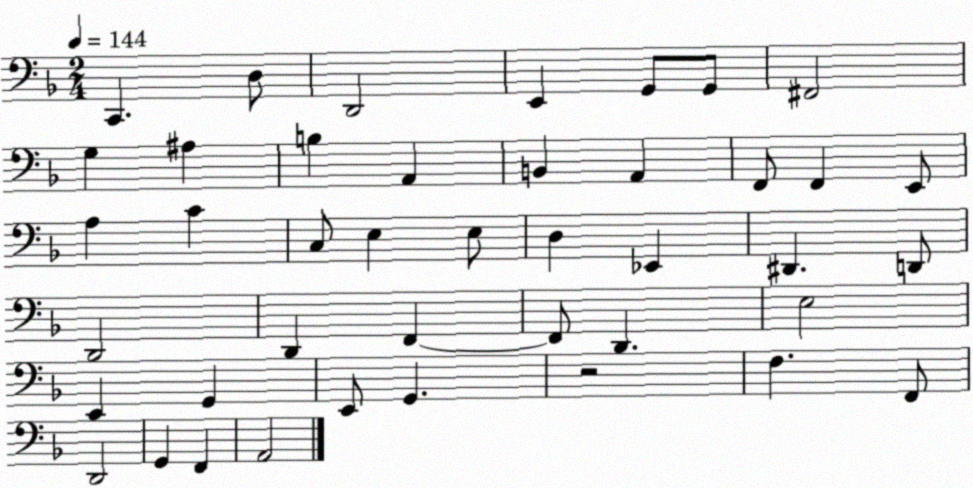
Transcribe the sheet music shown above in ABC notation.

X:1
T:
M:2/4
L:1/8
Q:1/4=144
K:F clef=bass
C,,3 D, | D,,4 | E,,2 G,, G,, | ^F,,4 |
G,2 ^A,2 | =B,2 A,,2 | =B,,2 A,,2 | F,, F,,2 E,, |
A,2 C2 | C, E,2 E, | D,2 _E,,2 | ^D,,3 =D,, |
D,,4 | D,,2 F,,2- | F,, D,,3 | E,4 |
E,,2 G,,2 | E,, G,,3 | z4 | F,3 F,, |
D,,4 | G,,2 F,,2 | A,,4 |]